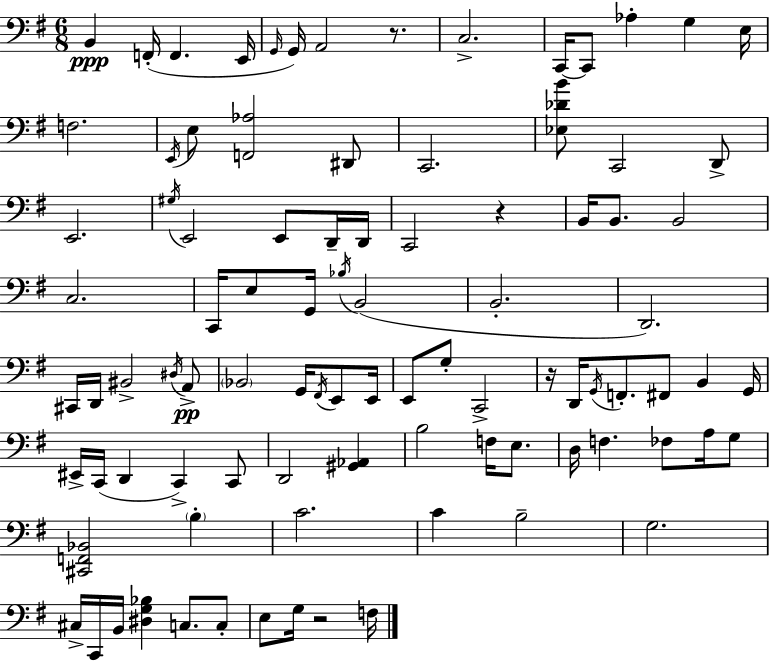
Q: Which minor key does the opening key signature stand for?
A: E minor